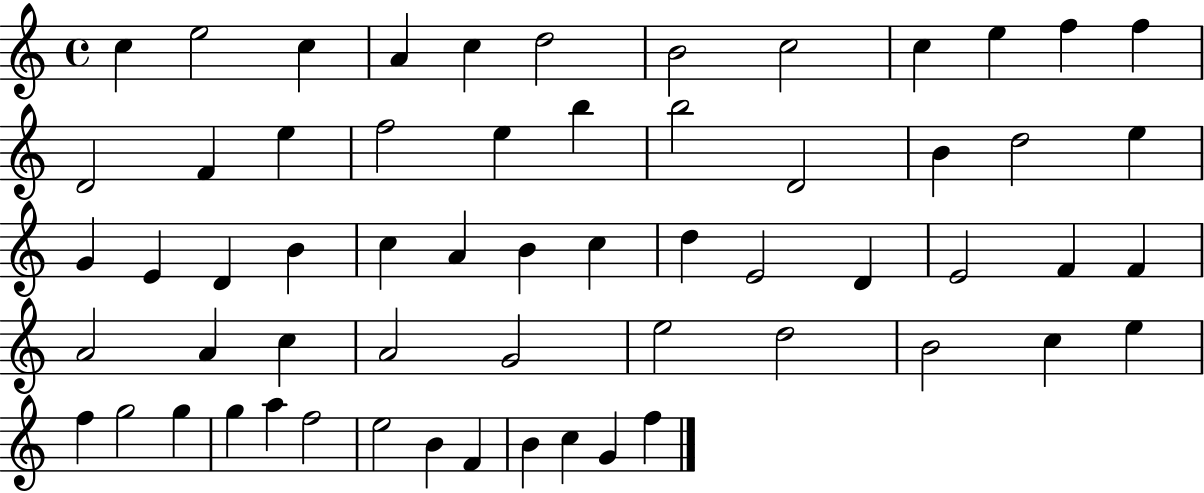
{
  \clef treble
  \time 4/4
  \defaultTimeSignature
  \key c \major
  c''4 e''2 c''4 | a'4 c''4 d''2 | b'2 c''2 | c''4 e''4 f''4 f''4 | \break d'2 f'4 e''4 | f''2 e''4 b''4 | b''2 d'2 | b'4 d''2 e''4 | \break g'4 e'4 d'4 b'4 | c''4 a'4 b'4 c''4 | d''4 e'2 d'4 | e'2 f'4 f'4 | \break a'2 a'4 c''4 | a'2 g'2 | e''2 d''2 | b'2 c''4 e''4 | \break f''4 g''2 g''4 | g''4 a''4 f''2 | e''2 b'4 f'4 | b'4 c''4 g'4 f''4 | \break \bar "|."
}